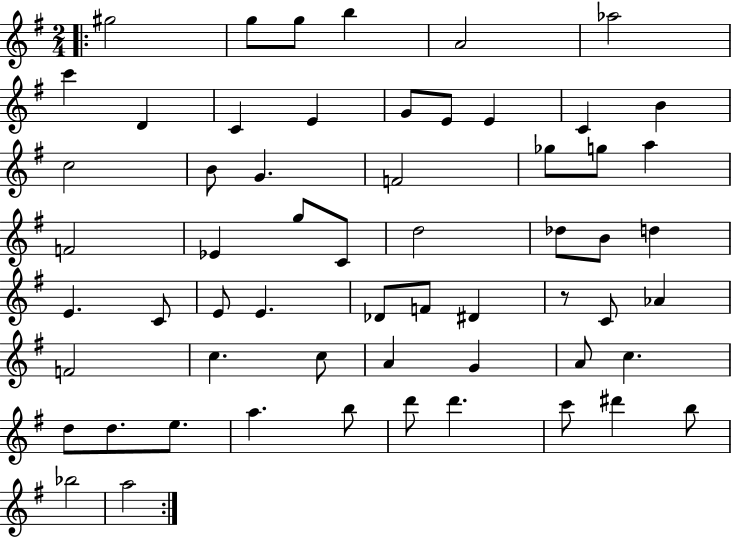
X:1
T:
M:2/4
L:1/8
K:G
|: ^g4 | g g b2 | A4 | _a4 |
c'2 D2 | C2 E2 | G E E2 | C2 B2 |
c4 | B G3 | =F4 | _g =g a2 |
=F4 | _E2 g C | d4 | _d B =d2 |
E3 C | E E3 | _D =F ^D2 | z C _A2 |
=F4 | c3 c | A2 G2 | A c3 |
d d3/2 e3/2 | a3 b | d' d'3 | c' ^d'2 b |
_b4 | a4 :|